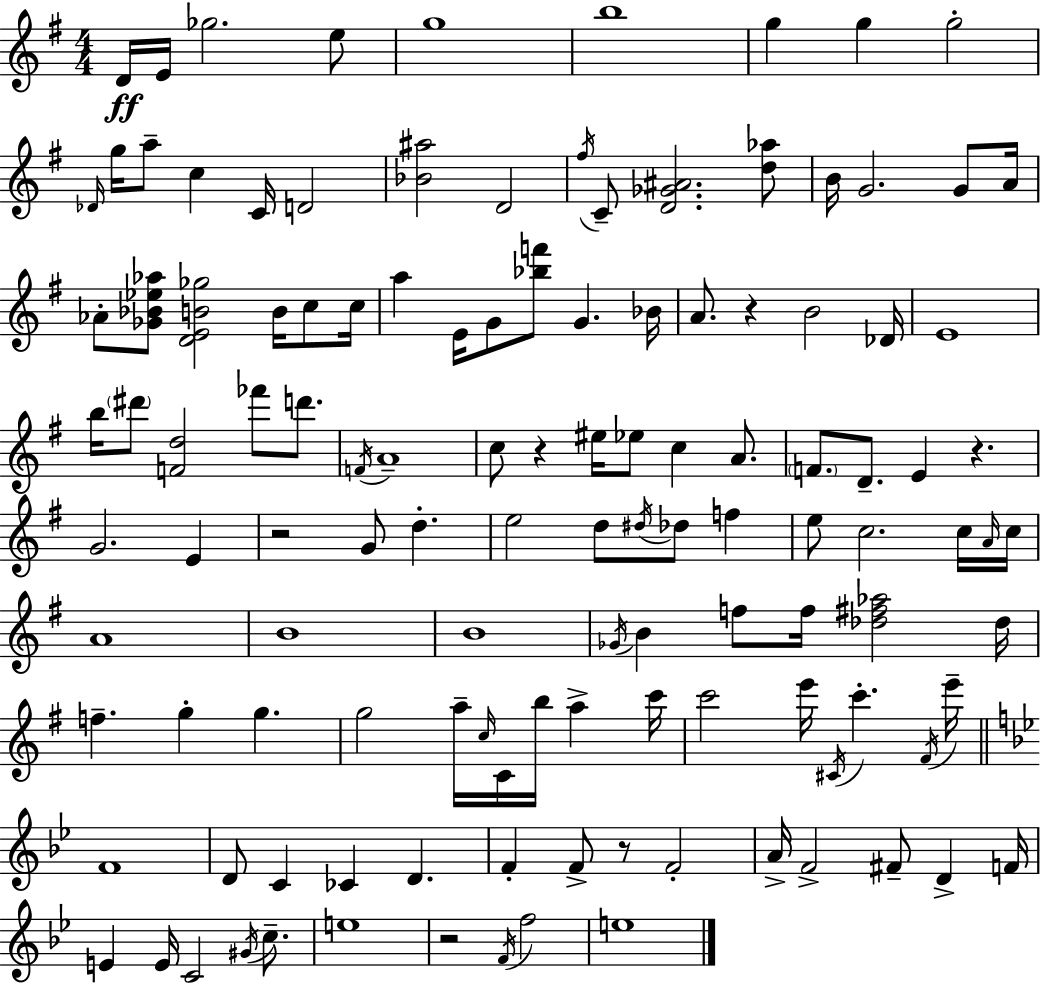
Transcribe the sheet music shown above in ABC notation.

X:1
T:
M:4/4
L:1/8
K:G
!ff!D/2 E/2 _g6 e | g8 | b8 | g2 g2 .g4 |
{_D/2} g/2 !tenuto!a c2 C/2 =D4 | [_B^a]4 D4 | {/f/2} !tenuto!C [D_G^A]6 [d_a] | B/2 G6 G A/2 |
._A [_G_B_e_a] [D=E=B_g]4 =B/2 c c/2 | a2 E/2 G [_b=f'] G3 _B/2 | A3/2 z2 B4 _D/2 | E8 |
b/2 ^d' [=F=d]4 _f' =d'3/2 | {/=F/2} !tenuto!A8 | c z2 ^e/2 _e c2 A3/2 | =F3/2 !tenuto!D3/2 E2 z3 |
G6 E2 | z4 G .d3 | e4 d {/^d/2} _d =f2 | e c6 c/2 {A/2} c/2 |
A8 | B8 | B8 | {/_G/2} B2 =f =f/2 [_d^f_a]4 _d/2 |
!tenuto!=f3 .g2 g3 | g4 !tenuto!a/2 {c/2} C/2 b/2 !accent!a2 c'/2 | c'4 e'/2 {/^C/2} .=c'3 {/F/2} !tenuto!e'/2 ||
K:Gm
F8 | D C2 _C2 D3 | .F2 !accent!F z .F4 | !accent!A/2 !accent!F4 !tenuto!^F !accent!D2 =F/2 |
=E2 =E/2 C4 {/^G/2} !tenuto!c3/2 | =e8 | z4 {/F/2} f4 | =e8 |]